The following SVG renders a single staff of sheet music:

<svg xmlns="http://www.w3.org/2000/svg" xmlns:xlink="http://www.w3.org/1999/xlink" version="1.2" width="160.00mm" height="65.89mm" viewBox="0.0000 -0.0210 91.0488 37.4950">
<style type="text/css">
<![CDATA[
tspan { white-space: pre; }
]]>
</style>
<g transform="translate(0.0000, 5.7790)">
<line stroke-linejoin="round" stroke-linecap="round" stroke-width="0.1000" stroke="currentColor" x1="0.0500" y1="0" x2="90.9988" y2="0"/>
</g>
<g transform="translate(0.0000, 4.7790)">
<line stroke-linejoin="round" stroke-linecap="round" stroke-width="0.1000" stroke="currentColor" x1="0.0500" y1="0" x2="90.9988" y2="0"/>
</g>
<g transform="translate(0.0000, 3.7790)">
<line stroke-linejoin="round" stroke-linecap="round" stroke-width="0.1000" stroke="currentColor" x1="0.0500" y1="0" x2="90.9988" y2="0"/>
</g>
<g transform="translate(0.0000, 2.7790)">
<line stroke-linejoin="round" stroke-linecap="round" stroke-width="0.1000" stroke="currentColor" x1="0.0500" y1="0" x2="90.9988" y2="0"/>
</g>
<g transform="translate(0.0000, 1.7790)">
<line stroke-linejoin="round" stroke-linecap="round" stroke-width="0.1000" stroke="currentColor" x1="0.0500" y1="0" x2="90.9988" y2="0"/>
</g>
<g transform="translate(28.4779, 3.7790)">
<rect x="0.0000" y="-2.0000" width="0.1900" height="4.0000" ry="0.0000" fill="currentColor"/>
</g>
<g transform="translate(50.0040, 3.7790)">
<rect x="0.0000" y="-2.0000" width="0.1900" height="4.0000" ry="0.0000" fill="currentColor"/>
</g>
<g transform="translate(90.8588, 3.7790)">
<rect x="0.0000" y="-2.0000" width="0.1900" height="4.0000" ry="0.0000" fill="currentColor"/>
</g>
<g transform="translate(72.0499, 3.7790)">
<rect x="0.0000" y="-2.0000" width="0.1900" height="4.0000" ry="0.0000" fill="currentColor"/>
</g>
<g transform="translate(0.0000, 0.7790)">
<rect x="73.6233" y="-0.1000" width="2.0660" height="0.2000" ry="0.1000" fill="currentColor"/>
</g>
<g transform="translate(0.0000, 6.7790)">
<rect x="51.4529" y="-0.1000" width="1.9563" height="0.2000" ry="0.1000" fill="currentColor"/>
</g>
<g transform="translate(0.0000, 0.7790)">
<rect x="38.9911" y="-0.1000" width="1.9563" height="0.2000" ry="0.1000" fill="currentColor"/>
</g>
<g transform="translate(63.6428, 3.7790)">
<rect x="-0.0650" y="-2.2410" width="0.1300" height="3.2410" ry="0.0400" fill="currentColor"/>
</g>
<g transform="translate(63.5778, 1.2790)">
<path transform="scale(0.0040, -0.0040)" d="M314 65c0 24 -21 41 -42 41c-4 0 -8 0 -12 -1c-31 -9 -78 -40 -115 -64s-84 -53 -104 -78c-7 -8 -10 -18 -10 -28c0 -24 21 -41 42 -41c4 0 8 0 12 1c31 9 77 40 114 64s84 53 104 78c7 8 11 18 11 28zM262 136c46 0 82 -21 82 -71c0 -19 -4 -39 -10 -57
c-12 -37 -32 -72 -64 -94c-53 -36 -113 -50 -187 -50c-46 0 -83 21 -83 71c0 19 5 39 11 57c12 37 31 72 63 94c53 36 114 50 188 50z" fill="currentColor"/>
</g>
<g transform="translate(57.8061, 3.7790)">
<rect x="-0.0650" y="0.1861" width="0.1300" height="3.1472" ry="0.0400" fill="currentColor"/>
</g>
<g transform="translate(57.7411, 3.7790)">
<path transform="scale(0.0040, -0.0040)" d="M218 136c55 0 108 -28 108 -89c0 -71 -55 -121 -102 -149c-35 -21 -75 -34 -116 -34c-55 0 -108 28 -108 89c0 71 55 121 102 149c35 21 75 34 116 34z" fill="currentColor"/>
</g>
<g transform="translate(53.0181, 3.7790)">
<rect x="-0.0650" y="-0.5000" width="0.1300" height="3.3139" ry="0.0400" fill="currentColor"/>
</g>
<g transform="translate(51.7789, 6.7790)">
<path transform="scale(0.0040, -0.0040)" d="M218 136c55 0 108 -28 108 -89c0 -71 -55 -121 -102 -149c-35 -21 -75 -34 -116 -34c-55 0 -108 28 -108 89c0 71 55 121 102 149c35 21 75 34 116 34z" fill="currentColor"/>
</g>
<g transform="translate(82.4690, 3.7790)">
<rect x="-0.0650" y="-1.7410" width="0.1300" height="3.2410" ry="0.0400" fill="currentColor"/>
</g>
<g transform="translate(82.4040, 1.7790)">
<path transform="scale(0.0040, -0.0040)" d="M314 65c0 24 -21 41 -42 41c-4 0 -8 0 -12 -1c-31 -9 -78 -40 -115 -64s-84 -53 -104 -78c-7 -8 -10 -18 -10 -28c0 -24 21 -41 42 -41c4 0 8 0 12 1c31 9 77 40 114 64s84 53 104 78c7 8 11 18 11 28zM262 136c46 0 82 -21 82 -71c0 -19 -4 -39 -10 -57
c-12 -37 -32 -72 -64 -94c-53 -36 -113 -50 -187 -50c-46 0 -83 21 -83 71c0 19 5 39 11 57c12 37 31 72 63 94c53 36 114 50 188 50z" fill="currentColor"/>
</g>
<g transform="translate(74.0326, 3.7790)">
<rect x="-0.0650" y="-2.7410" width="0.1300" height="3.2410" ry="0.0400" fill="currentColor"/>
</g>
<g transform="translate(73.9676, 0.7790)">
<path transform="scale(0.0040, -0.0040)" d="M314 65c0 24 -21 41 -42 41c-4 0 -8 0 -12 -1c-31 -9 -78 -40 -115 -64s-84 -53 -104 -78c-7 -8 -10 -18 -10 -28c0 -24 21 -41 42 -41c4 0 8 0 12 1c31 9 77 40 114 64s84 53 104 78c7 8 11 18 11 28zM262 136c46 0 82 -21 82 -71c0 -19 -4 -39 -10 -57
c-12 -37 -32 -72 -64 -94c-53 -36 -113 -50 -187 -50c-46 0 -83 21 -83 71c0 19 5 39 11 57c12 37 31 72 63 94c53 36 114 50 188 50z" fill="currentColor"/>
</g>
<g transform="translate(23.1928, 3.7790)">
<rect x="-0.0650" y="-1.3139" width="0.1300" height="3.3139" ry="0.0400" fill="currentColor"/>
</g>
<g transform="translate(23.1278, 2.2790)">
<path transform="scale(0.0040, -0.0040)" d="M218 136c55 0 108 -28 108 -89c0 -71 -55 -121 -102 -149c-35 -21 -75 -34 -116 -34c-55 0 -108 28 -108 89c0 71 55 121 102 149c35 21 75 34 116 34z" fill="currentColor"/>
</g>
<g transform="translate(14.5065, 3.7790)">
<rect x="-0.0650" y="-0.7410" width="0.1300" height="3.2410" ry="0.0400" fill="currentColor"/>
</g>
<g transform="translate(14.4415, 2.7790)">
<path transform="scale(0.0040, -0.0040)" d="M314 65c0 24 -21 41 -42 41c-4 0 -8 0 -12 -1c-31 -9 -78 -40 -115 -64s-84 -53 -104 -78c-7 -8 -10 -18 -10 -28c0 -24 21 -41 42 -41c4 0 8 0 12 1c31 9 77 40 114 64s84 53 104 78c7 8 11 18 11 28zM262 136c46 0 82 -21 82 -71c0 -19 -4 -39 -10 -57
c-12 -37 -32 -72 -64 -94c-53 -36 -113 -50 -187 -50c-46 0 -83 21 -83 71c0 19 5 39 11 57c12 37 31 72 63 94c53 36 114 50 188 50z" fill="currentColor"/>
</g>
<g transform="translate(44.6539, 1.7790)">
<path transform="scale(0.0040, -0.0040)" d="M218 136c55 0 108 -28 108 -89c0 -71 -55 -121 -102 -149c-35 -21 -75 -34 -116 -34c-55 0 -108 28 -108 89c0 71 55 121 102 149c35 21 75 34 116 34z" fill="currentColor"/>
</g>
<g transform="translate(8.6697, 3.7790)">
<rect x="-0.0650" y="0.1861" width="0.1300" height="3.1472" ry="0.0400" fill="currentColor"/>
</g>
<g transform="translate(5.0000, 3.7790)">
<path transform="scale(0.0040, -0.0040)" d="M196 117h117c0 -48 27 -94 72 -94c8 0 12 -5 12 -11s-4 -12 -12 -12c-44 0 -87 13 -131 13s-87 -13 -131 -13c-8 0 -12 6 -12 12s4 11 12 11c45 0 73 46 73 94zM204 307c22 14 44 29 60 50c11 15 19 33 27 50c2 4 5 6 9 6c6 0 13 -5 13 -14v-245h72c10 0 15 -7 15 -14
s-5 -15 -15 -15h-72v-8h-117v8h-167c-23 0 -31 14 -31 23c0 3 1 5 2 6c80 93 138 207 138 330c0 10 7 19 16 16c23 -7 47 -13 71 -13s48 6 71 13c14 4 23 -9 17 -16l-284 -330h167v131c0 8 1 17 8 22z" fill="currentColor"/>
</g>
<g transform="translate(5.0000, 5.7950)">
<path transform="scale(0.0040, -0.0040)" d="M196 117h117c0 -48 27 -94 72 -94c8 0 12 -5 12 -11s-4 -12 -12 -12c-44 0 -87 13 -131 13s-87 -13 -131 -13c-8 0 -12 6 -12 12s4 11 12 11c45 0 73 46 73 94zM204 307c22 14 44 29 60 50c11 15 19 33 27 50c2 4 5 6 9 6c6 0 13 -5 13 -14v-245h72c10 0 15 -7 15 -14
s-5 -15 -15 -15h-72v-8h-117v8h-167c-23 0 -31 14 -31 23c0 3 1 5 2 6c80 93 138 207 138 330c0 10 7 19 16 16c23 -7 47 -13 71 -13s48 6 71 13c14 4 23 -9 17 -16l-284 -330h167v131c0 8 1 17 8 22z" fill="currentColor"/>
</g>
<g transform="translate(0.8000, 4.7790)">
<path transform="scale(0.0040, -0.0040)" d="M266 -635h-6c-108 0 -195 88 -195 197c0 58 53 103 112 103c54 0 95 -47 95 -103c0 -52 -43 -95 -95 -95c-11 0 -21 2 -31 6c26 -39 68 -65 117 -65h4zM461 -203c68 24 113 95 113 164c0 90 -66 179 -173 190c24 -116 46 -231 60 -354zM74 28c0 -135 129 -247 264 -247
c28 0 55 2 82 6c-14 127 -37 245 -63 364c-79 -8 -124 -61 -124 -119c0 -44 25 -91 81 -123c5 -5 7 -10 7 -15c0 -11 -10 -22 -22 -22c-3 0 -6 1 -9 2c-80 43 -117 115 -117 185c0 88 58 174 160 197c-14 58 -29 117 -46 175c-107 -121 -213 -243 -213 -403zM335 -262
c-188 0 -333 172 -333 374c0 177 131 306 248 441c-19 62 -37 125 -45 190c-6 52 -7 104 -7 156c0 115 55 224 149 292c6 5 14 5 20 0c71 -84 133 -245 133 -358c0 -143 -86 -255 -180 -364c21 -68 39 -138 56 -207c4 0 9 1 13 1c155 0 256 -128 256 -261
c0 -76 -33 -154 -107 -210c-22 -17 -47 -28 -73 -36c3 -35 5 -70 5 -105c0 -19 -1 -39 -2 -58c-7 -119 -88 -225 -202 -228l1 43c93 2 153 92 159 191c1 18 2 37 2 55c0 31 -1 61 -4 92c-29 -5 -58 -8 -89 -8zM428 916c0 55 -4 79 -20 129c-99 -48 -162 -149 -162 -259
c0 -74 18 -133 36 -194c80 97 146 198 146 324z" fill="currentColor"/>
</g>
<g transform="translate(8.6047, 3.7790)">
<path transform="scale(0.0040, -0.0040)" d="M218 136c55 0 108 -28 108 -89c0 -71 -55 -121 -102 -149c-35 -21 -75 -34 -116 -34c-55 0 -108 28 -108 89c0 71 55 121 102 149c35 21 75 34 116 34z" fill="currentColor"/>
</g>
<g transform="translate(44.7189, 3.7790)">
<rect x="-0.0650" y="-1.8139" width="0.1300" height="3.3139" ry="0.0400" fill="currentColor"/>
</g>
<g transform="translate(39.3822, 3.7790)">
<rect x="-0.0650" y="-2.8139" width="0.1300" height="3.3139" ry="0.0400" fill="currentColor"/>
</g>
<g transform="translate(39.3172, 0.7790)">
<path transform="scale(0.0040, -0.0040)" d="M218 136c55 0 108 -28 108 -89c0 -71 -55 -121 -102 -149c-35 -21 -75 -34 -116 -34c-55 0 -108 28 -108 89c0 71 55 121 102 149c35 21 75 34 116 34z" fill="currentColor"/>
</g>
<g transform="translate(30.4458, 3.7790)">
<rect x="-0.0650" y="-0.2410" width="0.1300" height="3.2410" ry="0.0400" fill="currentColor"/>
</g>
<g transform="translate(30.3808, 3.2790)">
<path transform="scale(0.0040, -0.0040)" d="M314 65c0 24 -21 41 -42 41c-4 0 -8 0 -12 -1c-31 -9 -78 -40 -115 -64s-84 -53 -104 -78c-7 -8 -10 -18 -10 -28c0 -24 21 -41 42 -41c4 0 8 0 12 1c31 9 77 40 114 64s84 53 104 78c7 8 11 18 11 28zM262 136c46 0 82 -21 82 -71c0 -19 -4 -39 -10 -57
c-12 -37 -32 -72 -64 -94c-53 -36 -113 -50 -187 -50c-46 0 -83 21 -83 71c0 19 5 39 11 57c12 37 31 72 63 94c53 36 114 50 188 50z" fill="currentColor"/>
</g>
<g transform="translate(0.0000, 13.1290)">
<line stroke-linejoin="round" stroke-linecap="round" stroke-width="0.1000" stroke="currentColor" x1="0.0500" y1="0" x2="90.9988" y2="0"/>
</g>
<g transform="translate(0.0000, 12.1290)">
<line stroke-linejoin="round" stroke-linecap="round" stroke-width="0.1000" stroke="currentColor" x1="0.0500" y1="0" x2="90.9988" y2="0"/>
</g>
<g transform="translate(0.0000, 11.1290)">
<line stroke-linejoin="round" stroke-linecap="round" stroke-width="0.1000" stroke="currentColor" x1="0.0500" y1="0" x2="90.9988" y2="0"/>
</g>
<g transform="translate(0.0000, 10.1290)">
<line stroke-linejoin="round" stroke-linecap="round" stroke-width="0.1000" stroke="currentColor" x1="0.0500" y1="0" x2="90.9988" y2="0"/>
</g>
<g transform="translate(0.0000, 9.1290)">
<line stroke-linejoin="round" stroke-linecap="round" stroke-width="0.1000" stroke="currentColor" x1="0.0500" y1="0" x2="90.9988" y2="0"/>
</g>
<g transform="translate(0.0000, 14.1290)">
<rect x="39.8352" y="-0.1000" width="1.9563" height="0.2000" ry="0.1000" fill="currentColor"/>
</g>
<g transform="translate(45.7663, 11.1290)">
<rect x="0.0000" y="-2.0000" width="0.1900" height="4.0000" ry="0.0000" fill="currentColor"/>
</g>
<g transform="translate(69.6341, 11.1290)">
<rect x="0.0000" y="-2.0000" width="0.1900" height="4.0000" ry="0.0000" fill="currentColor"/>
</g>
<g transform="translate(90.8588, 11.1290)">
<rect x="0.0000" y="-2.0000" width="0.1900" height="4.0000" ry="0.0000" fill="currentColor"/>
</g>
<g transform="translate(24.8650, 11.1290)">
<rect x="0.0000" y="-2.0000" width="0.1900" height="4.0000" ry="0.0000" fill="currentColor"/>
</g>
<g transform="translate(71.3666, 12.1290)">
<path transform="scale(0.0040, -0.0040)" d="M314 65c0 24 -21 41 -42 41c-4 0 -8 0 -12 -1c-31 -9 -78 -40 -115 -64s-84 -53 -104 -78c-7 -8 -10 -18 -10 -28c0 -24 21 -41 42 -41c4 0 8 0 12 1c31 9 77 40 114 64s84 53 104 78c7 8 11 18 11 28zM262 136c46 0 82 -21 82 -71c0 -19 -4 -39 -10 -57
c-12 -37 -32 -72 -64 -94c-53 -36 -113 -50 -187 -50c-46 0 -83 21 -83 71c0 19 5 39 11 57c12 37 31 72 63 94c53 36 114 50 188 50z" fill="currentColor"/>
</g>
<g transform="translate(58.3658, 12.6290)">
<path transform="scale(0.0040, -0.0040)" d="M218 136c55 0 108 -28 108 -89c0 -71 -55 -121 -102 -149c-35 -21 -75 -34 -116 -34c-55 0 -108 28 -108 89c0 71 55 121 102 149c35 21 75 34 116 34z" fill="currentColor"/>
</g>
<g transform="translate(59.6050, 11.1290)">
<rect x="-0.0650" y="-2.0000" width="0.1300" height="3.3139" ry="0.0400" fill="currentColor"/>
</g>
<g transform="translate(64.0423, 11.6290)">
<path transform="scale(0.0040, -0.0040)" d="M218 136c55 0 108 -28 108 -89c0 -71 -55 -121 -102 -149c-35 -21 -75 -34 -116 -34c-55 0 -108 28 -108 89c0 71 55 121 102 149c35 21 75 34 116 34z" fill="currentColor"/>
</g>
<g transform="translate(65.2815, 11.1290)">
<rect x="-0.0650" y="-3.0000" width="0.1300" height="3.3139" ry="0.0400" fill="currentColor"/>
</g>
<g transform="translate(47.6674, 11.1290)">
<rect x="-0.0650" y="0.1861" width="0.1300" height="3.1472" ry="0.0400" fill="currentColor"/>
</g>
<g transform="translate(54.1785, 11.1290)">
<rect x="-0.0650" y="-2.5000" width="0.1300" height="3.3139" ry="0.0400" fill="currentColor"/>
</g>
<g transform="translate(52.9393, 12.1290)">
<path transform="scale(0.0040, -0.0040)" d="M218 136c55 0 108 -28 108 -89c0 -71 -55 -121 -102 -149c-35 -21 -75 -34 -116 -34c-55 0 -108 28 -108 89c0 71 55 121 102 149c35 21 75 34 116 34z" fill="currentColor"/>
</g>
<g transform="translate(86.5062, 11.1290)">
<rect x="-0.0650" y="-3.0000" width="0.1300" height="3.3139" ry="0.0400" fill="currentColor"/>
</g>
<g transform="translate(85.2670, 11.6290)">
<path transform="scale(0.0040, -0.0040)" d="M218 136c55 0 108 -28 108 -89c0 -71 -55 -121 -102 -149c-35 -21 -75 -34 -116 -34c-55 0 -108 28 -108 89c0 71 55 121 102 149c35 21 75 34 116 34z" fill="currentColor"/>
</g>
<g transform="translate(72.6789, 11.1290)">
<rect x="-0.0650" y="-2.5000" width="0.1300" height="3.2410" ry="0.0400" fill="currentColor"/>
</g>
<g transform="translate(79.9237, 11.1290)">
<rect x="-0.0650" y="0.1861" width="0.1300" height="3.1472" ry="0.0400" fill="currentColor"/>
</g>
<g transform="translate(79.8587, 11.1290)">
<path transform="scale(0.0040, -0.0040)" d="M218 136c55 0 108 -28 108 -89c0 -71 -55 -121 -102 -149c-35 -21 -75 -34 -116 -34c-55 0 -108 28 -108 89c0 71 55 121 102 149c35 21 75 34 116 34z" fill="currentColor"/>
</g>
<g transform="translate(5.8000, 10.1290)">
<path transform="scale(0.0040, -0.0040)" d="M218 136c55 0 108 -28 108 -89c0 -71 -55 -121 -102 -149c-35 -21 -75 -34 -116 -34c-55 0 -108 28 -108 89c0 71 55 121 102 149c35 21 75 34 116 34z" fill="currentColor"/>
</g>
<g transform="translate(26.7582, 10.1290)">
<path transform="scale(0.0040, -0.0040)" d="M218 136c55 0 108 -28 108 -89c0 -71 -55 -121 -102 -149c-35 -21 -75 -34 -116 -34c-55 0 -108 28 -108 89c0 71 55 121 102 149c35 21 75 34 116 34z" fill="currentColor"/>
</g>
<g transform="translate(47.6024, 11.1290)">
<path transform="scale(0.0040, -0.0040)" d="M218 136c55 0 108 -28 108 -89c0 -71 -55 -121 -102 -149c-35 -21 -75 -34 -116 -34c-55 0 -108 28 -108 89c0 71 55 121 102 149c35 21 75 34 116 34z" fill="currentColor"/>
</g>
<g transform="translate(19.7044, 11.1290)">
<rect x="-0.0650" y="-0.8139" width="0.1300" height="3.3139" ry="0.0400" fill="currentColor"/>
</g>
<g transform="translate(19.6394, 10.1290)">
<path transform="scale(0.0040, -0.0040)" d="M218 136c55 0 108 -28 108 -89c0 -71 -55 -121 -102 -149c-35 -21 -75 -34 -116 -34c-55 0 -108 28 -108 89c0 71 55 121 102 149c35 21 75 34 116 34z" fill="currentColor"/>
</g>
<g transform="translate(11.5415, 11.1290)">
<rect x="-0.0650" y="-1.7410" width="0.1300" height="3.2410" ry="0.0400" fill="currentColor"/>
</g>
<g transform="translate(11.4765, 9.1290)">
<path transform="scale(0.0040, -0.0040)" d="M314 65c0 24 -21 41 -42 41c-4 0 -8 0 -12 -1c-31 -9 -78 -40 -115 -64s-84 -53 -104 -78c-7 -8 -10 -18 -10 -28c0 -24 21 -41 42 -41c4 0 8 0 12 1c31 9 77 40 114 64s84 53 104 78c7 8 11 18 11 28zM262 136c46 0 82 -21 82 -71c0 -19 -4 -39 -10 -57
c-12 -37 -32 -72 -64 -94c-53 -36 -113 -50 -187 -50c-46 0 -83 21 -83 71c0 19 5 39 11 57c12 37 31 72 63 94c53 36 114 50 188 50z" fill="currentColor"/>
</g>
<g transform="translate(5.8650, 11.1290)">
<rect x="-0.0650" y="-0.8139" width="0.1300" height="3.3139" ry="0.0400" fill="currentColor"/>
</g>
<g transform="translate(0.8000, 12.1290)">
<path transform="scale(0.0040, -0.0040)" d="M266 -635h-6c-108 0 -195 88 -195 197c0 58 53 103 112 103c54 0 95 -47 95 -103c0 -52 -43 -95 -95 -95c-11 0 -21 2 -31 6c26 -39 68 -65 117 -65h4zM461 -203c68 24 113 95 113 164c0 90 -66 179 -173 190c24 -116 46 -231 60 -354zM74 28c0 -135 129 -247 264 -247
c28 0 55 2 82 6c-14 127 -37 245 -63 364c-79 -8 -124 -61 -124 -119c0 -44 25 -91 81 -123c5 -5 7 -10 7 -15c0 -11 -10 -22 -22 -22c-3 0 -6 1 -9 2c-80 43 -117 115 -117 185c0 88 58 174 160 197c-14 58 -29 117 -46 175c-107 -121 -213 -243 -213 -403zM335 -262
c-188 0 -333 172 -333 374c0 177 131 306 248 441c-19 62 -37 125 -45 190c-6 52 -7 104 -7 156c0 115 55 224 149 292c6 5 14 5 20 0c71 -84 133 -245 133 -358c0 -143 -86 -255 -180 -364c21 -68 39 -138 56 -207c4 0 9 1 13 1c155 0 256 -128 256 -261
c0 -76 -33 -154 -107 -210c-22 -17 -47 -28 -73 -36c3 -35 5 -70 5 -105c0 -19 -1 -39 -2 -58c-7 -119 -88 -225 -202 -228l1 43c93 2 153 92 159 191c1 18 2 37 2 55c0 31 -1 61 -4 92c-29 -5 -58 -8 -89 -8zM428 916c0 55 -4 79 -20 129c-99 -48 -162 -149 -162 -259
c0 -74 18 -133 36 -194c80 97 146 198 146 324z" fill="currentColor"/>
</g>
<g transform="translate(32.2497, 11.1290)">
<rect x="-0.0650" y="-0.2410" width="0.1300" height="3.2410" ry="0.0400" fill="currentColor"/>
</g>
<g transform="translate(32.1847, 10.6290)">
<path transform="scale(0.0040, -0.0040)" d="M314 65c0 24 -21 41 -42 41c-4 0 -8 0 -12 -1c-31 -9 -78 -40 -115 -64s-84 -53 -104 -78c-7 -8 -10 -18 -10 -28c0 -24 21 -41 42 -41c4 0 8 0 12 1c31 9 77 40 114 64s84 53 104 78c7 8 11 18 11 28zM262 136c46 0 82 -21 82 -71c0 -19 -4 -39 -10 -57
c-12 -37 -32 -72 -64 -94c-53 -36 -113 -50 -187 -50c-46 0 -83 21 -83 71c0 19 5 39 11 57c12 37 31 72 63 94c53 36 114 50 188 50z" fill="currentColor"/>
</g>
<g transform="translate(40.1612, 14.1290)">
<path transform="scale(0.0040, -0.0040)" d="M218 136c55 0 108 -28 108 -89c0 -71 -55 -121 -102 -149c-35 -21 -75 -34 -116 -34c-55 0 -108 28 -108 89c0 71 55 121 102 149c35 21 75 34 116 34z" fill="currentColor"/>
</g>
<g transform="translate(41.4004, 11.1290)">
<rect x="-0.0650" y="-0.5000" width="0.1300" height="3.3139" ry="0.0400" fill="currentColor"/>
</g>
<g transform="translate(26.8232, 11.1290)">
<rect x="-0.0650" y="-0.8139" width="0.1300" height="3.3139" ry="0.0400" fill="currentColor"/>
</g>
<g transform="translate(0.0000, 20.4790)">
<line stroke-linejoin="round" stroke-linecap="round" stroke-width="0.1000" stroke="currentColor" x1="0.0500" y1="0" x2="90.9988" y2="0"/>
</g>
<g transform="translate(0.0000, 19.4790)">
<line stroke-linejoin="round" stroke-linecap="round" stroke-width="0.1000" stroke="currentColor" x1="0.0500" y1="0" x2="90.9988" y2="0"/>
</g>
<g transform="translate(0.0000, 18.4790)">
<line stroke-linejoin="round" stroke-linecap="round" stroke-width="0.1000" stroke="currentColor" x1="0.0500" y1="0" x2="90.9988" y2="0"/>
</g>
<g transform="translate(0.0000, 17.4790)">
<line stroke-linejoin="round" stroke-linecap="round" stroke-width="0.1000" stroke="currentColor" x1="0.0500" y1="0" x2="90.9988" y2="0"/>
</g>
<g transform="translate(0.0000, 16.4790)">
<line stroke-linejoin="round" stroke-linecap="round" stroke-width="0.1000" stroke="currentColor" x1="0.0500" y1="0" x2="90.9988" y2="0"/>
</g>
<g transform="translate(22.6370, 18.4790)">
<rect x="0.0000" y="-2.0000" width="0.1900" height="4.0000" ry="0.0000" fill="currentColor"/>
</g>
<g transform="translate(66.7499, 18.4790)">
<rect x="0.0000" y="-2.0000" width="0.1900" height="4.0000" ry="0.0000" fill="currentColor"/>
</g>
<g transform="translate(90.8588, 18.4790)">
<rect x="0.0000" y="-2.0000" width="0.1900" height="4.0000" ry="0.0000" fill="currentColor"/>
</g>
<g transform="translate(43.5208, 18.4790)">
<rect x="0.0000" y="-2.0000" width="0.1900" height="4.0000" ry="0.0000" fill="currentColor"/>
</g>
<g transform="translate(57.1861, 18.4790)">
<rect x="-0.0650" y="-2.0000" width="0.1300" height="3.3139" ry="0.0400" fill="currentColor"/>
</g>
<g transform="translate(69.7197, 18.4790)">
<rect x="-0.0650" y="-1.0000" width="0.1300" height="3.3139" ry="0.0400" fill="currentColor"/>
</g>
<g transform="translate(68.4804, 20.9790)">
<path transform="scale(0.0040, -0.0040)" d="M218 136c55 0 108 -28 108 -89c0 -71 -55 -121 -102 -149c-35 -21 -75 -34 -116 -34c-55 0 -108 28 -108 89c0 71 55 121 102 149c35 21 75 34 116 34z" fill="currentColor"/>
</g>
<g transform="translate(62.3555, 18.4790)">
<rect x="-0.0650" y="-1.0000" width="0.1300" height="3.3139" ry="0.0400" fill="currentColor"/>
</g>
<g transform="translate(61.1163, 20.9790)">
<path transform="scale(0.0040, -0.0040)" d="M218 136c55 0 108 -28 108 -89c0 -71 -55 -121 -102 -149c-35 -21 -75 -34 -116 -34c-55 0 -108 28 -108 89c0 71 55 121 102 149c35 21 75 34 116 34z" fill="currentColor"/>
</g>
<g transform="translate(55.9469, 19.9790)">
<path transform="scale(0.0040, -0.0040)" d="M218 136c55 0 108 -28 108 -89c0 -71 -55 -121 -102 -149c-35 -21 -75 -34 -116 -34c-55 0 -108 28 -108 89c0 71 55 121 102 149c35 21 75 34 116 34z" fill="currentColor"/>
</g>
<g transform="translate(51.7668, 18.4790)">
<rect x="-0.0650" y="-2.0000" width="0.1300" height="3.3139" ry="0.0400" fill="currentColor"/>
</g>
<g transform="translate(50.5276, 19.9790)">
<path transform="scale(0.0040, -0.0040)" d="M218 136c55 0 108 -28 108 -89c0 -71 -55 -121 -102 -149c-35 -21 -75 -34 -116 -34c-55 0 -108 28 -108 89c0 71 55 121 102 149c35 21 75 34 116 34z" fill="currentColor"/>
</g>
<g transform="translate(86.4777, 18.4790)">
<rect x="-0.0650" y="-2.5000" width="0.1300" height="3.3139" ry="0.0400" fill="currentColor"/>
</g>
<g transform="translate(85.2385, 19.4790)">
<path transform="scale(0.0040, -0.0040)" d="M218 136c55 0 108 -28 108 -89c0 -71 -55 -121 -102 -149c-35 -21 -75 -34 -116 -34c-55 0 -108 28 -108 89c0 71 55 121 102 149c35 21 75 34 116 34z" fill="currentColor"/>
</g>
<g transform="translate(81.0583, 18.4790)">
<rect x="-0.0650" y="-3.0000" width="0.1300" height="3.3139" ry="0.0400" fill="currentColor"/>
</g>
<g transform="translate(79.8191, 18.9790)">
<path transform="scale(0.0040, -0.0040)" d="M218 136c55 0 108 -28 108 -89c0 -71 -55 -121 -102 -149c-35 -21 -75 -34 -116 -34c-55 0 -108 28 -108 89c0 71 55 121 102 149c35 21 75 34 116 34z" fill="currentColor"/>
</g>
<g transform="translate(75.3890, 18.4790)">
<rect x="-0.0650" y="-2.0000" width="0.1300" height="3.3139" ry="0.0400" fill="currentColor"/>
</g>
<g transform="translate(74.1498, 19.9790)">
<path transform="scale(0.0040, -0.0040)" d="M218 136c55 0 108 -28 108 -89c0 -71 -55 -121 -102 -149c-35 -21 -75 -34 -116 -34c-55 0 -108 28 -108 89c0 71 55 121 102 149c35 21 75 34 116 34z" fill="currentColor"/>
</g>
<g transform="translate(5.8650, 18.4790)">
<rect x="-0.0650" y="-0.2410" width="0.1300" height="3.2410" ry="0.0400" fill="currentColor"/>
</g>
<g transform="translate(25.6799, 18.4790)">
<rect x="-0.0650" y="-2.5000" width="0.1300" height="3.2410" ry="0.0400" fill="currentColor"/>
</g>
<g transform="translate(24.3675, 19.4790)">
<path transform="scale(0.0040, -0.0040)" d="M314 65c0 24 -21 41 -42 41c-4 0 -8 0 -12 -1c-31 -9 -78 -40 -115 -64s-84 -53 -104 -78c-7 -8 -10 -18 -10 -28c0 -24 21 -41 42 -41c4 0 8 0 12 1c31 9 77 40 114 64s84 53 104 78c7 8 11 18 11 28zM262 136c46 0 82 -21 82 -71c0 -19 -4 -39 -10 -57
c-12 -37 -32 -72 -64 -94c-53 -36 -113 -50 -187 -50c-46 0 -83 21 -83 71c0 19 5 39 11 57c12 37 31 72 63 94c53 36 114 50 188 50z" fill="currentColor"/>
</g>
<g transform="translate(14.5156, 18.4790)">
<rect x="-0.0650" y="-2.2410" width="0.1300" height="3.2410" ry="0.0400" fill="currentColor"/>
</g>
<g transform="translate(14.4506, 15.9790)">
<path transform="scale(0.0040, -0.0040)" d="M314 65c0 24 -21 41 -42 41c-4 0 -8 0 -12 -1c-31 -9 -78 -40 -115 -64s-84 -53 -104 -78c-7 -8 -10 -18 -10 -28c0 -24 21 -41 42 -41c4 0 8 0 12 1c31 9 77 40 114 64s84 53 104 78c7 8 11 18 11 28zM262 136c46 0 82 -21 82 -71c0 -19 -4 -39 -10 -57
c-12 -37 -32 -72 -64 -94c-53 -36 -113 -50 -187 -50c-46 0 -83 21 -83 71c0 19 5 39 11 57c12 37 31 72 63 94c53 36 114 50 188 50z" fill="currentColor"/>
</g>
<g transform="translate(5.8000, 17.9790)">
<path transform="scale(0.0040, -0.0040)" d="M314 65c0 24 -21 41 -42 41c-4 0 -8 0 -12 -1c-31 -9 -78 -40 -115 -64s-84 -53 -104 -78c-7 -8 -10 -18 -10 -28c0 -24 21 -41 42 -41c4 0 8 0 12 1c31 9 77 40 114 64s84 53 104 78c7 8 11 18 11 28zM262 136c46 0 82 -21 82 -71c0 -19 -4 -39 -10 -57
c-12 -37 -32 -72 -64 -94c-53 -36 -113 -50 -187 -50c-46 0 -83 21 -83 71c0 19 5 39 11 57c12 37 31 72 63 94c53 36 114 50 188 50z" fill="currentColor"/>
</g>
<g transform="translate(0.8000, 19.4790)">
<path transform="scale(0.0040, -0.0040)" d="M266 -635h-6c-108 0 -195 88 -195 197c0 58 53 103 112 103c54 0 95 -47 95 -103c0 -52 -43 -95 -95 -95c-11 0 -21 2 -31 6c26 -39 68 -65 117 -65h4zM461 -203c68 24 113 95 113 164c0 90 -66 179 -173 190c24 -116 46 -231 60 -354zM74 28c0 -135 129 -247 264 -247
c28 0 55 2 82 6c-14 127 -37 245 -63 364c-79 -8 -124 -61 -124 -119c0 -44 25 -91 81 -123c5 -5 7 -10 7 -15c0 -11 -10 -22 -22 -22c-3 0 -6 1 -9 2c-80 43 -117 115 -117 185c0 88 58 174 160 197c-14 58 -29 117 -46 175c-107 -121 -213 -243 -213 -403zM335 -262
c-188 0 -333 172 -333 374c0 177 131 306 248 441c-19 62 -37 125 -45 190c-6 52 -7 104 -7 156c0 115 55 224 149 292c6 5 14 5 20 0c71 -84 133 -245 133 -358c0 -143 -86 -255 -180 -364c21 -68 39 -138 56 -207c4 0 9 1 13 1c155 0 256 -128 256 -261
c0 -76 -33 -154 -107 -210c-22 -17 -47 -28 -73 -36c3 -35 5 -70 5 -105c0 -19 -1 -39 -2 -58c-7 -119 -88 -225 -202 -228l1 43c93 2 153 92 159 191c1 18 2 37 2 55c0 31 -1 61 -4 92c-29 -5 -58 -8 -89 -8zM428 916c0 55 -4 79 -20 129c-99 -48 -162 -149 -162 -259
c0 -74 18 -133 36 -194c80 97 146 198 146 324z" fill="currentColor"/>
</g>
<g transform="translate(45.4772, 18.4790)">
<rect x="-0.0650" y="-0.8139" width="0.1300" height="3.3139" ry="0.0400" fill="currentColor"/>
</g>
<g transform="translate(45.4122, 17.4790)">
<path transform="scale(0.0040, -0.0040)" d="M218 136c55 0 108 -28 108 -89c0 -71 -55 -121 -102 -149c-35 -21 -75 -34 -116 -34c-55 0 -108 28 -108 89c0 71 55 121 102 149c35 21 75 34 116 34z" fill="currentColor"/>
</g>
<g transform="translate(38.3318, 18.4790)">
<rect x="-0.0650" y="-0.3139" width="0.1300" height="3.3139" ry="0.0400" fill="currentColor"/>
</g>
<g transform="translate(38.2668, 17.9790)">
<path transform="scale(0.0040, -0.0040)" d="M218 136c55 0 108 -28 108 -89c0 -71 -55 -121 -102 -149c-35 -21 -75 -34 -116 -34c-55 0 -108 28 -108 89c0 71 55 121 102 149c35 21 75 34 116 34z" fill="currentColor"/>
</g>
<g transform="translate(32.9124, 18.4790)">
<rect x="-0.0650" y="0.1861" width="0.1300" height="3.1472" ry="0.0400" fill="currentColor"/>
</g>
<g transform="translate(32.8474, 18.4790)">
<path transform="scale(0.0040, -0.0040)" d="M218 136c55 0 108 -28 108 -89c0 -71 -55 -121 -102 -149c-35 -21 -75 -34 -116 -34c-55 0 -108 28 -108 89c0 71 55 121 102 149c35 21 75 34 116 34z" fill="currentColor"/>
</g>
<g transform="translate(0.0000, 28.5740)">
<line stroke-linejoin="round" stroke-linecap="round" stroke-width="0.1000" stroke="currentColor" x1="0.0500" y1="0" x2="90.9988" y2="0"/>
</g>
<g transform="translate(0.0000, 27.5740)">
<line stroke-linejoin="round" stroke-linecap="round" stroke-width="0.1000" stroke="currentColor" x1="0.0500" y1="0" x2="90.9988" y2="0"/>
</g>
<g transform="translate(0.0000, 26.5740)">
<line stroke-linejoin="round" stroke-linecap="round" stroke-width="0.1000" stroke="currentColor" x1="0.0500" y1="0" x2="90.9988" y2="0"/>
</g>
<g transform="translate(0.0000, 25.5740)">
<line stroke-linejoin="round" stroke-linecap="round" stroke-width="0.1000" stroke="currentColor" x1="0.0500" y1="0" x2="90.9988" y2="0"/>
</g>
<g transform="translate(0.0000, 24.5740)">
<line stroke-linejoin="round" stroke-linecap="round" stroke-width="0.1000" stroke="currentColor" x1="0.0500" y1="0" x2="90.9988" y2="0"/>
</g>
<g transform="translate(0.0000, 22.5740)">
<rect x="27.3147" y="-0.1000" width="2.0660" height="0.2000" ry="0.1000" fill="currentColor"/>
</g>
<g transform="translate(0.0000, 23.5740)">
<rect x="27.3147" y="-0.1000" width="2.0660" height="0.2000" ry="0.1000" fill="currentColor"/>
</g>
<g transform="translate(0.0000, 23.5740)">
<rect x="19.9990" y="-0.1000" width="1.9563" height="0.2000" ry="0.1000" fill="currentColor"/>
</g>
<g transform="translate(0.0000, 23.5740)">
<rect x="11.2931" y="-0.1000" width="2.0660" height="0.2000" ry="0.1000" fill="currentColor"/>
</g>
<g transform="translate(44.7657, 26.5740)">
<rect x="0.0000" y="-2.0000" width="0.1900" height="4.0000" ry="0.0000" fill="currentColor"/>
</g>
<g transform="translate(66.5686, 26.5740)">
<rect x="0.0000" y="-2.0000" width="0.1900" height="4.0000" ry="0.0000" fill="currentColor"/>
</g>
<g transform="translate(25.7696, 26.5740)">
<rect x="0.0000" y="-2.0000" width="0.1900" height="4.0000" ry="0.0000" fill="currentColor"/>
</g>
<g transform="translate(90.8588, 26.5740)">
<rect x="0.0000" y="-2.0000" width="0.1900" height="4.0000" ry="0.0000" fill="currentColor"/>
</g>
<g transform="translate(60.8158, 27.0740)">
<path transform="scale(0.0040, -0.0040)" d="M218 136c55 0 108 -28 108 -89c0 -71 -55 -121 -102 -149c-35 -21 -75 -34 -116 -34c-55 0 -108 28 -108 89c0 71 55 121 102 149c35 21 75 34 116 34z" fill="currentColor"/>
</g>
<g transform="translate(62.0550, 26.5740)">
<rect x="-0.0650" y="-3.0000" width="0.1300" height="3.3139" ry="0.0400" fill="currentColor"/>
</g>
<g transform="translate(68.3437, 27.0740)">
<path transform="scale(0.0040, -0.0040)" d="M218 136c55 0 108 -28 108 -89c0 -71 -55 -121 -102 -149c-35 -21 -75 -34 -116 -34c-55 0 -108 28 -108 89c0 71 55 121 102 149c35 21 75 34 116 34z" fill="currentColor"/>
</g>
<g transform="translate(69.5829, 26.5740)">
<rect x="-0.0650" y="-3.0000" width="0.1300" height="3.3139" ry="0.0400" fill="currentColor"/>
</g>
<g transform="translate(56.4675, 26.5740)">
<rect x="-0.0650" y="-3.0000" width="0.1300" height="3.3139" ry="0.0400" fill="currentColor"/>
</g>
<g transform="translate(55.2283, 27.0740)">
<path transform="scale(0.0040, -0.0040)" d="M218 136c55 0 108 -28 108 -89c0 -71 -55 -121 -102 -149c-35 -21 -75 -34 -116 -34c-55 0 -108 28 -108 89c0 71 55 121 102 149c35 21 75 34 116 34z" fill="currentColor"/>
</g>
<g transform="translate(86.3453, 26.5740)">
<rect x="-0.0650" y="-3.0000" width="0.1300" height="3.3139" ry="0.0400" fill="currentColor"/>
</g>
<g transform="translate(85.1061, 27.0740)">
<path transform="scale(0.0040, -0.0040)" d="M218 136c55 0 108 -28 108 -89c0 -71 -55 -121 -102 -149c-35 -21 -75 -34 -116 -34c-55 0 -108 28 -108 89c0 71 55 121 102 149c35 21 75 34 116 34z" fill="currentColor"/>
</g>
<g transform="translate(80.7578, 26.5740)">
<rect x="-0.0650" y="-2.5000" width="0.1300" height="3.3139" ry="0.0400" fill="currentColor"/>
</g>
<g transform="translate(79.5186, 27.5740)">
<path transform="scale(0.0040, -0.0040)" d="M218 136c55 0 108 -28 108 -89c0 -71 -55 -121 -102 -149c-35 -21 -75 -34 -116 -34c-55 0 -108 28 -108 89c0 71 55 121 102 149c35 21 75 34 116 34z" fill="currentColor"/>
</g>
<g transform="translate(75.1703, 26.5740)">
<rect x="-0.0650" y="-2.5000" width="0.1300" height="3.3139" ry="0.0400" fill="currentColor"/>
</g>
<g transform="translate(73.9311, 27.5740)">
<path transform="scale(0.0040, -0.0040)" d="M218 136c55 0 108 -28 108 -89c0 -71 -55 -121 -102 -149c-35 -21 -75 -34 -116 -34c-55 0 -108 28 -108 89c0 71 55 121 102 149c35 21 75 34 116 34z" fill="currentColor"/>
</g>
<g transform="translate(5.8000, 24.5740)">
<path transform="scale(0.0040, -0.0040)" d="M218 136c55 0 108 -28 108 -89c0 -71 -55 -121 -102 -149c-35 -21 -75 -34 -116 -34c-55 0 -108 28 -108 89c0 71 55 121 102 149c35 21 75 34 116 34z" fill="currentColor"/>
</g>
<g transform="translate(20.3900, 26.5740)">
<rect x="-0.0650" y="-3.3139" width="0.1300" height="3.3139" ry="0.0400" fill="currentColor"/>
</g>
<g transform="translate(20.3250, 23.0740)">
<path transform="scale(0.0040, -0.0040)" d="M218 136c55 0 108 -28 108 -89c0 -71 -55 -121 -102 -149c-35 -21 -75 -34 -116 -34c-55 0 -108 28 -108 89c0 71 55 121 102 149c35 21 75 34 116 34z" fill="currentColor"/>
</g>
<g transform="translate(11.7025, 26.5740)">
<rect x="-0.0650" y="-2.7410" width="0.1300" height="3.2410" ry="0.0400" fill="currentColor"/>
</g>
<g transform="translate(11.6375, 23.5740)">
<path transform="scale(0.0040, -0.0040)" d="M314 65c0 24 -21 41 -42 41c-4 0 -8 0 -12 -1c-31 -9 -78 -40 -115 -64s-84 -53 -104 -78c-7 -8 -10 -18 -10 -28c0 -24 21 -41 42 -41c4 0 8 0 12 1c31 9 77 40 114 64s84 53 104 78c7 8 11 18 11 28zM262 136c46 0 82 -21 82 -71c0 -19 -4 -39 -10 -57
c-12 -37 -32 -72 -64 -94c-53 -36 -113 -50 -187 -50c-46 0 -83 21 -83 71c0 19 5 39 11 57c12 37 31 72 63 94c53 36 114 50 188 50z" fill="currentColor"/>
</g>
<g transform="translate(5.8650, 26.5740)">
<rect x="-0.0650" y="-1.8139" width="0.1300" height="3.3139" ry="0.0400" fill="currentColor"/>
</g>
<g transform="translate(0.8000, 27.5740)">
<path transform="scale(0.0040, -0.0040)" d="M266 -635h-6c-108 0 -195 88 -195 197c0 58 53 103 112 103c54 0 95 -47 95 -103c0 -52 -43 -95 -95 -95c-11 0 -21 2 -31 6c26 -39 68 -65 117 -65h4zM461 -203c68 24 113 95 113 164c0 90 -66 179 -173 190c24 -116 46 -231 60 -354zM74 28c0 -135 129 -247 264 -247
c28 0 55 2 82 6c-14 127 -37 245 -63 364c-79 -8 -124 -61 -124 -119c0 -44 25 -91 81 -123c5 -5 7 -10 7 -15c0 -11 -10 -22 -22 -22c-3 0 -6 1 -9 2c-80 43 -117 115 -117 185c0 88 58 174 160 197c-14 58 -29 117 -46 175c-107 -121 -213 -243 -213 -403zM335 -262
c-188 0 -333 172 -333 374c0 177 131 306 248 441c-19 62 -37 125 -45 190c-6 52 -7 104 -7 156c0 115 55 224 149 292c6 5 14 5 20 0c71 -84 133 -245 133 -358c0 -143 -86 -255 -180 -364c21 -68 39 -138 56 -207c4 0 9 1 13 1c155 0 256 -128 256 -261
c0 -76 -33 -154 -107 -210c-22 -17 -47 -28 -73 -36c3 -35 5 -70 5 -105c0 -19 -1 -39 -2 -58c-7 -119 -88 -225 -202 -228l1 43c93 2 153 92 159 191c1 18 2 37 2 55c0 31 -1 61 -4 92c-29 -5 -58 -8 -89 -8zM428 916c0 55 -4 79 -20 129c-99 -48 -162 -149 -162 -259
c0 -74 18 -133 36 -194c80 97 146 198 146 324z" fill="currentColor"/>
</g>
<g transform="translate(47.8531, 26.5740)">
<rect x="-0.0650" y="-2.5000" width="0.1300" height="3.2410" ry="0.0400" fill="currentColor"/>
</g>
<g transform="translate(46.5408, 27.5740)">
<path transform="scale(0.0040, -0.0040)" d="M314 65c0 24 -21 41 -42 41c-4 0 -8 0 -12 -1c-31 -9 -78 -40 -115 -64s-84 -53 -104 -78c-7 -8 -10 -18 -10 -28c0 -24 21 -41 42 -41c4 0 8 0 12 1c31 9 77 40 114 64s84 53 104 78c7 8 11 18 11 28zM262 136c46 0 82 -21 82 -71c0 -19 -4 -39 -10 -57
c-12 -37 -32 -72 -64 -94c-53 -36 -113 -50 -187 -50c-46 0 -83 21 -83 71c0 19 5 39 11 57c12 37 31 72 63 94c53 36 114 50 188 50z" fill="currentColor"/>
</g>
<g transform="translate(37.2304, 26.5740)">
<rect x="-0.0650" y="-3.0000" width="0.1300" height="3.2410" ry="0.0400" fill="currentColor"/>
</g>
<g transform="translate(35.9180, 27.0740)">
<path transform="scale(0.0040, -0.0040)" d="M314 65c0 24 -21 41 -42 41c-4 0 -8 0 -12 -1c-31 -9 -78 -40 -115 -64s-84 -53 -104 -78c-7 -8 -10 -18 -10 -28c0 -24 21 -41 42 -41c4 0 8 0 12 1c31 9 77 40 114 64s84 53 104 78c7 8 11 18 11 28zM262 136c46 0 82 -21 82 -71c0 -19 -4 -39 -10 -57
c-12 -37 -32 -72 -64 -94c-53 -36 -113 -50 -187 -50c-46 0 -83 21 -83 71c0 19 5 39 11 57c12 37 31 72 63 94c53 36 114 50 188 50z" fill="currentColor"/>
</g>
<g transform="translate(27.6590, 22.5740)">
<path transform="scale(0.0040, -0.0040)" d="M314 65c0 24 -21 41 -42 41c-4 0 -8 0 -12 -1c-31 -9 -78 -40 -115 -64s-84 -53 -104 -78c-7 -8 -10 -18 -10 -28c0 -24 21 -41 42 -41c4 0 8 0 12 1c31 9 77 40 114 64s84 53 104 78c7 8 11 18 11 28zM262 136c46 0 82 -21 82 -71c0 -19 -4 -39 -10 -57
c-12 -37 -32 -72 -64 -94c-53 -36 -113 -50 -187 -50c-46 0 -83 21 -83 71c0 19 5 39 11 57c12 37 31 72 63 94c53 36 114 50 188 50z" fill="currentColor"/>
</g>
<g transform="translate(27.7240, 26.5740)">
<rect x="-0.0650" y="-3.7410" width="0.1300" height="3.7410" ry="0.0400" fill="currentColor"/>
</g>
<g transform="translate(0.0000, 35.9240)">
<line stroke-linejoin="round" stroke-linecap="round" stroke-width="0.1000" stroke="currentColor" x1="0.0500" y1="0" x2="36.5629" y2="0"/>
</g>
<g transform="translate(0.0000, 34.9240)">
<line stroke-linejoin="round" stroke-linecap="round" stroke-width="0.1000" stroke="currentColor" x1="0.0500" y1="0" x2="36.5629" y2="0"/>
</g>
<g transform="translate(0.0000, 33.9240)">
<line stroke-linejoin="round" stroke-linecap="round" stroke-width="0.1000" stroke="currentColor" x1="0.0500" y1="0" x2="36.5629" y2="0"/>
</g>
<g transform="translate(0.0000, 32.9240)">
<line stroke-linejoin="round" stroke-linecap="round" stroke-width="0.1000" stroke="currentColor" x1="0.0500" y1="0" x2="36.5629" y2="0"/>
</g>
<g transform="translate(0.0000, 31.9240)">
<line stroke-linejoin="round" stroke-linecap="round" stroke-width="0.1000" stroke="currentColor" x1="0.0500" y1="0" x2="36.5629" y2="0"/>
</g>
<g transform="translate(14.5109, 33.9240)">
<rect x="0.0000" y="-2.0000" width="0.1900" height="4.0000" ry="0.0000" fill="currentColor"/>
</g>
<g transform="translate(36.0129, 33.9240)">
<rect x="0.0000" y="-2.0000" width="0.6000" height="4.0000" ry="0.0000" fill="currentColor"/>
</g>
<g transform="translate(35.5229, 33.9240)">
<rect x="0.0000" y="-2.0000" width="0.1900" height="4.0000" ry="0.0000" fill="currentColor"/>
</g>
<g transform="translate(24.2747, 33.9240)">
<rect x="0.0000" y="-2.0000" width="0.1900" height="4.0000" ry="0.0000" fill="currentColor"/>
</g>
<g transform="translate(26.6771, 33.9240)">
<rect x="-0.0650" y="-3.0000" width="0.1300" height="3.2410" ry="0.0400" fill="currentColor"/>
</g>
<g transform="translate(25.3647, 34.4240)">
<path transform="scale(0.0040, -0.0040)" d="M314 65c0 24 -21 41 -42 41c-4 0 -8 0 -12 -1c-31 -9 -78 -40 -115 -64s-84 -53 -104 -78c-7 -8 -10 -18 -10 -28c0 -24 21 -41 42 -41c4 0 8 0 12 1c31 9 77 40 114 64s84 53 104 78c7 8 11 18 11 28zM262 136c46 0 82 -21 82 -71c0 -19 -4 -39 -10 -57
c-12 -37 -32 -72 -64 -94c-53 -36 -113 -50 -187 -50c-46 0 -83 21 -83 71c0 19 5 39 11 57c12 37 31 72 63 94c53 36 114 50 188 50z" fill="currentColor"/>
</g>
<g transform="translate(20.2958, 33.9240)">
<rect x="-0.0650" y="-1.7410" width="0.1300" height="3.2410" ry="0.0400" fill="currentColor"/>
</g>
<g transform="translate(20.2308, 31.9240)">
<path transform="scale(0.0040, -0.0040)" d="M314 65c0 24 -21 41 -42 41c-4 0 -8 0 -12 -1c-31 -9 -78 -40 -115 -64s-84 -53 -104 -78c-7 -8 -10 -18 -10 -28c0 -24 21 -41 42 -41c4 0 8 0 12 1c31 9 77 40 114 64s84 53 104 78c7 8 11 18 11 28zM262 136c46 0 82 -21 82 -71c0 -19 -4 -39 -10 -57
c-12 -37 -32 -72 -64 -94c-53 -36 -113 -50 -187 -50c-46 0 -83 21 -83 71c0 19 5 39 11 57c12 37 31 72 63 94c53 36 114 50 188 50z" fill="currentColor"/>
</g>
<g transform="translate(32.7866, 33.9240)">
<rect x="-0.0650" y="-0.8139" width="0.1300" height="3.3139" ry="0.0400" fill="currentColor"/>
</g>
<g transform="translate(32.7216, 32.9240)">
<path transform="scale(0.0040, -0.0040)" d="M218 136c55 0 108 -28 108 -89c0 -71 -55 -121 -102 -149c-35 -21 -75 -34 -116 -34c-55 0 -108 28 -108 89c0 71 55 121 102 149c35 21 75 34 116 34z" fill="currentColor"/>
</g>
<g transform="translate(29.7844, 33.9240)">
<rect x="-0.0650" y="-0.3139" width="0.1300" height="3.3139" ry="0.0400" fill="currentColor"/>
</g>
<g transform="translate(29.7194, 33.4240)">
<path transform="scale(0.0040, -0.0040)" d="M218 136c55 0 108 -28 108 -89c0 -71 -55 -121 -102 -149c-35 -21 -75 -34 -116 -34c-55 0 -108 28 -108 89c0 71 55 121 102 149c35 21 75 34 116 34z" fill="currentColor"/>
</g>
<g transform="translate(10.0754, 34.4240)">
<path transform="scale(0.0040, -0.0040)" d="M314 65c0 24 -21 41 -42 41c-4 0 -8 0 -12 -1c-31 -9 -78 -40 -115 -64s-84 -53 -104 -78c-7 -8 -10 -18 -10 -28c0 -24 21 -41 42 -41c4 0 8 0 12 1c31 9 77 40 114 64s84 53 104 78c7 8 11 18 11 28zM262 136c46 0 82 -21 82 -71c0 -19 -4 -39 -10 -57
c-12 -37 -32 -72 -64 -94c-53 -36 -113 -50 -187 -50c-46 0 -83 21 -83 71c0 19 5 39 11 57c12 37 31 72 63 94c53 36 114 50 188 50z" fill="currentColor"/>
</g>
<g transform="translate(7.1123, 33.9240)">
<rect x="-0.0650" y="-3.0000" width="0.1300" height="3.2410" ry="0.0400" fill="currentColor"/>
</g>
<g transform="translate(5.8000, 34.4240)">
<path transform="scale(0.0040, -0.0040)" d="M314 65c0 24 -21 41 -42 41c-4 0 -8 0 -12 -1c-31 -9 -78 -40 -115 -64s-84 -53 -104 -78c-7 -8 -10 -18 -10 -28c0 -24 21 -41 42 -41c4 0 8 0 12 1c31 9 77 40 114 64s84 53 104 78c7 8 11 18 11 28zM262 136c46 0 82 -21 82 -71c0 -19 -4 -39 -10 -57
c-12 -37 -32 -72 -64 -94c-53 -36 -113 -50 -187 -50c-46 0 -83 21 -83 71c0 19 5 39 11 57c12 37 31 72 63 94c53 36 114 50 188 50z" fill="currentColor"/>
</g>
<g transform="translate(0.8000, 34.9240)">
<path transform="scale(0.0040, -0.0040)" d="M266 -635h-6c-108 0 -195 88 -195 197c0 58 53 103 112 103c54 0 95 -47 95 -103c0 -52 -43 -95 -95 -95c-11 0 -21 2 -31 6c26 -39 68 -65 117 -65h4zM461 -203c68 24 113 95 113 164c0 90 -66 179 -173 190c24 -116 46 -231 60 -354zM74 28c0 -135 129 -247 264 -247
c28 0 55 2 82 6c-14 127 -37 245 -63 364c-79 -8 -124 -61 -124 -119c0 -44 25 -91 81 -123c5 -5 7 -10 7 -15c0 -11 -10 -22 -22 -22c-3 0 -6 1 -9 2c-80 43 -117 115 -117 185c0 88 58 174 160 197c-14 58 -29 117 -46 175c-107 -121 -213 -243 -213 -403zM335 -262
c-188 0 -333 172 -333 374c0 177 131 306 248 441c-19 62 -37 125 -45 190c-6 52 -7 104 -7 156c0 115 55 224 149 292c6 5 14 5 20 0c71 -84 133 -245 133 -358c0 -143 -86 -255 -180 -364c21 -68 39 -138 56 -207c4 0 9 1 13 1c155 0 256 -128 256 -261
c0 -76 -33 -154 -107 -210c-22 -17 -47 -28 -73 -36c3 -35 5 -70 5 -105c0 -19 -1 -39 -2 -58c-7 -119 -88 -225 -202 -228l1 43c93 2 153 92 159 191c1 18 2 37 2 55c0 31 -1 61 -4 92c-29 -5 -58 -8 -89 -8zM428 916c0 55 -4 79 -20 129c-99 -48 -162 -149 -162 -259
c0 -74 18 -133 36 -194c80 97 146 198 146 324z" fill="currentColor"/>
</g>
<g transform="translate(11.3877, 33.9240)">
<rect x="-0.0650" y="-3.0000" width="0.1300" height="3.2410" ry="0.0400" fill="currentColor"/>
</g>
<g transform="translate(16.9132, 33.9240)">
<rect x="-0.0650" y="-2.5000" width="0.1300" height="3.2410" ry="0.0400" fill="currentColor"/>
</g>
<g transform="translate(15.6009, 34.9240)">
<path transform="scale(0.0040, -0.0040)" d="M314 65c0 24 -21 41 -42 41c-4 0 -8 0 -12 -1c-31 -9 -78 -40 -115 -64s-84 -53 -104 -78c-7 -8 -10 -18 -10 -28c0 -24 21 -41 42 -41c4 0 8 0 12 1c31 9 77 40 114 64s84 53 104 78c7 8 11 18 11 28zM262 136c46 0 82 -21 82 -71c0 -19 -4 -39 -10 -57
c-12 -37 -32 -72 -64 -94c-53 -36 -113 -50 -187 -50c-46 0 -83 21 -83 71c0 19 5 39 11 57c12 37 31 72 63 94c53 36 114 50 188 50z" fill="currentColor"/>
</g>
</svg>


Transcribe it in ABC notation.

X:1
T:
M:4/4
L:1/8
K:C
B2 d4 e2 | c4 a2 f2 | C2 B2 g4 | a4 f4 |
d2 f4 d2 | d2 c4 C2 | B2 G2 F2 A2 | G4 B2 A2 |
c4 g4 | G4 B2 c2 | d2 F2 F2 D2 | D2 F2 A2 G2 |
f2 a4 b2 | c'4 A4 | G4 A2 A2 | A2 G2 G2 A2 |
A4 A4 | G4 f4 | A4 c2 d2 |]